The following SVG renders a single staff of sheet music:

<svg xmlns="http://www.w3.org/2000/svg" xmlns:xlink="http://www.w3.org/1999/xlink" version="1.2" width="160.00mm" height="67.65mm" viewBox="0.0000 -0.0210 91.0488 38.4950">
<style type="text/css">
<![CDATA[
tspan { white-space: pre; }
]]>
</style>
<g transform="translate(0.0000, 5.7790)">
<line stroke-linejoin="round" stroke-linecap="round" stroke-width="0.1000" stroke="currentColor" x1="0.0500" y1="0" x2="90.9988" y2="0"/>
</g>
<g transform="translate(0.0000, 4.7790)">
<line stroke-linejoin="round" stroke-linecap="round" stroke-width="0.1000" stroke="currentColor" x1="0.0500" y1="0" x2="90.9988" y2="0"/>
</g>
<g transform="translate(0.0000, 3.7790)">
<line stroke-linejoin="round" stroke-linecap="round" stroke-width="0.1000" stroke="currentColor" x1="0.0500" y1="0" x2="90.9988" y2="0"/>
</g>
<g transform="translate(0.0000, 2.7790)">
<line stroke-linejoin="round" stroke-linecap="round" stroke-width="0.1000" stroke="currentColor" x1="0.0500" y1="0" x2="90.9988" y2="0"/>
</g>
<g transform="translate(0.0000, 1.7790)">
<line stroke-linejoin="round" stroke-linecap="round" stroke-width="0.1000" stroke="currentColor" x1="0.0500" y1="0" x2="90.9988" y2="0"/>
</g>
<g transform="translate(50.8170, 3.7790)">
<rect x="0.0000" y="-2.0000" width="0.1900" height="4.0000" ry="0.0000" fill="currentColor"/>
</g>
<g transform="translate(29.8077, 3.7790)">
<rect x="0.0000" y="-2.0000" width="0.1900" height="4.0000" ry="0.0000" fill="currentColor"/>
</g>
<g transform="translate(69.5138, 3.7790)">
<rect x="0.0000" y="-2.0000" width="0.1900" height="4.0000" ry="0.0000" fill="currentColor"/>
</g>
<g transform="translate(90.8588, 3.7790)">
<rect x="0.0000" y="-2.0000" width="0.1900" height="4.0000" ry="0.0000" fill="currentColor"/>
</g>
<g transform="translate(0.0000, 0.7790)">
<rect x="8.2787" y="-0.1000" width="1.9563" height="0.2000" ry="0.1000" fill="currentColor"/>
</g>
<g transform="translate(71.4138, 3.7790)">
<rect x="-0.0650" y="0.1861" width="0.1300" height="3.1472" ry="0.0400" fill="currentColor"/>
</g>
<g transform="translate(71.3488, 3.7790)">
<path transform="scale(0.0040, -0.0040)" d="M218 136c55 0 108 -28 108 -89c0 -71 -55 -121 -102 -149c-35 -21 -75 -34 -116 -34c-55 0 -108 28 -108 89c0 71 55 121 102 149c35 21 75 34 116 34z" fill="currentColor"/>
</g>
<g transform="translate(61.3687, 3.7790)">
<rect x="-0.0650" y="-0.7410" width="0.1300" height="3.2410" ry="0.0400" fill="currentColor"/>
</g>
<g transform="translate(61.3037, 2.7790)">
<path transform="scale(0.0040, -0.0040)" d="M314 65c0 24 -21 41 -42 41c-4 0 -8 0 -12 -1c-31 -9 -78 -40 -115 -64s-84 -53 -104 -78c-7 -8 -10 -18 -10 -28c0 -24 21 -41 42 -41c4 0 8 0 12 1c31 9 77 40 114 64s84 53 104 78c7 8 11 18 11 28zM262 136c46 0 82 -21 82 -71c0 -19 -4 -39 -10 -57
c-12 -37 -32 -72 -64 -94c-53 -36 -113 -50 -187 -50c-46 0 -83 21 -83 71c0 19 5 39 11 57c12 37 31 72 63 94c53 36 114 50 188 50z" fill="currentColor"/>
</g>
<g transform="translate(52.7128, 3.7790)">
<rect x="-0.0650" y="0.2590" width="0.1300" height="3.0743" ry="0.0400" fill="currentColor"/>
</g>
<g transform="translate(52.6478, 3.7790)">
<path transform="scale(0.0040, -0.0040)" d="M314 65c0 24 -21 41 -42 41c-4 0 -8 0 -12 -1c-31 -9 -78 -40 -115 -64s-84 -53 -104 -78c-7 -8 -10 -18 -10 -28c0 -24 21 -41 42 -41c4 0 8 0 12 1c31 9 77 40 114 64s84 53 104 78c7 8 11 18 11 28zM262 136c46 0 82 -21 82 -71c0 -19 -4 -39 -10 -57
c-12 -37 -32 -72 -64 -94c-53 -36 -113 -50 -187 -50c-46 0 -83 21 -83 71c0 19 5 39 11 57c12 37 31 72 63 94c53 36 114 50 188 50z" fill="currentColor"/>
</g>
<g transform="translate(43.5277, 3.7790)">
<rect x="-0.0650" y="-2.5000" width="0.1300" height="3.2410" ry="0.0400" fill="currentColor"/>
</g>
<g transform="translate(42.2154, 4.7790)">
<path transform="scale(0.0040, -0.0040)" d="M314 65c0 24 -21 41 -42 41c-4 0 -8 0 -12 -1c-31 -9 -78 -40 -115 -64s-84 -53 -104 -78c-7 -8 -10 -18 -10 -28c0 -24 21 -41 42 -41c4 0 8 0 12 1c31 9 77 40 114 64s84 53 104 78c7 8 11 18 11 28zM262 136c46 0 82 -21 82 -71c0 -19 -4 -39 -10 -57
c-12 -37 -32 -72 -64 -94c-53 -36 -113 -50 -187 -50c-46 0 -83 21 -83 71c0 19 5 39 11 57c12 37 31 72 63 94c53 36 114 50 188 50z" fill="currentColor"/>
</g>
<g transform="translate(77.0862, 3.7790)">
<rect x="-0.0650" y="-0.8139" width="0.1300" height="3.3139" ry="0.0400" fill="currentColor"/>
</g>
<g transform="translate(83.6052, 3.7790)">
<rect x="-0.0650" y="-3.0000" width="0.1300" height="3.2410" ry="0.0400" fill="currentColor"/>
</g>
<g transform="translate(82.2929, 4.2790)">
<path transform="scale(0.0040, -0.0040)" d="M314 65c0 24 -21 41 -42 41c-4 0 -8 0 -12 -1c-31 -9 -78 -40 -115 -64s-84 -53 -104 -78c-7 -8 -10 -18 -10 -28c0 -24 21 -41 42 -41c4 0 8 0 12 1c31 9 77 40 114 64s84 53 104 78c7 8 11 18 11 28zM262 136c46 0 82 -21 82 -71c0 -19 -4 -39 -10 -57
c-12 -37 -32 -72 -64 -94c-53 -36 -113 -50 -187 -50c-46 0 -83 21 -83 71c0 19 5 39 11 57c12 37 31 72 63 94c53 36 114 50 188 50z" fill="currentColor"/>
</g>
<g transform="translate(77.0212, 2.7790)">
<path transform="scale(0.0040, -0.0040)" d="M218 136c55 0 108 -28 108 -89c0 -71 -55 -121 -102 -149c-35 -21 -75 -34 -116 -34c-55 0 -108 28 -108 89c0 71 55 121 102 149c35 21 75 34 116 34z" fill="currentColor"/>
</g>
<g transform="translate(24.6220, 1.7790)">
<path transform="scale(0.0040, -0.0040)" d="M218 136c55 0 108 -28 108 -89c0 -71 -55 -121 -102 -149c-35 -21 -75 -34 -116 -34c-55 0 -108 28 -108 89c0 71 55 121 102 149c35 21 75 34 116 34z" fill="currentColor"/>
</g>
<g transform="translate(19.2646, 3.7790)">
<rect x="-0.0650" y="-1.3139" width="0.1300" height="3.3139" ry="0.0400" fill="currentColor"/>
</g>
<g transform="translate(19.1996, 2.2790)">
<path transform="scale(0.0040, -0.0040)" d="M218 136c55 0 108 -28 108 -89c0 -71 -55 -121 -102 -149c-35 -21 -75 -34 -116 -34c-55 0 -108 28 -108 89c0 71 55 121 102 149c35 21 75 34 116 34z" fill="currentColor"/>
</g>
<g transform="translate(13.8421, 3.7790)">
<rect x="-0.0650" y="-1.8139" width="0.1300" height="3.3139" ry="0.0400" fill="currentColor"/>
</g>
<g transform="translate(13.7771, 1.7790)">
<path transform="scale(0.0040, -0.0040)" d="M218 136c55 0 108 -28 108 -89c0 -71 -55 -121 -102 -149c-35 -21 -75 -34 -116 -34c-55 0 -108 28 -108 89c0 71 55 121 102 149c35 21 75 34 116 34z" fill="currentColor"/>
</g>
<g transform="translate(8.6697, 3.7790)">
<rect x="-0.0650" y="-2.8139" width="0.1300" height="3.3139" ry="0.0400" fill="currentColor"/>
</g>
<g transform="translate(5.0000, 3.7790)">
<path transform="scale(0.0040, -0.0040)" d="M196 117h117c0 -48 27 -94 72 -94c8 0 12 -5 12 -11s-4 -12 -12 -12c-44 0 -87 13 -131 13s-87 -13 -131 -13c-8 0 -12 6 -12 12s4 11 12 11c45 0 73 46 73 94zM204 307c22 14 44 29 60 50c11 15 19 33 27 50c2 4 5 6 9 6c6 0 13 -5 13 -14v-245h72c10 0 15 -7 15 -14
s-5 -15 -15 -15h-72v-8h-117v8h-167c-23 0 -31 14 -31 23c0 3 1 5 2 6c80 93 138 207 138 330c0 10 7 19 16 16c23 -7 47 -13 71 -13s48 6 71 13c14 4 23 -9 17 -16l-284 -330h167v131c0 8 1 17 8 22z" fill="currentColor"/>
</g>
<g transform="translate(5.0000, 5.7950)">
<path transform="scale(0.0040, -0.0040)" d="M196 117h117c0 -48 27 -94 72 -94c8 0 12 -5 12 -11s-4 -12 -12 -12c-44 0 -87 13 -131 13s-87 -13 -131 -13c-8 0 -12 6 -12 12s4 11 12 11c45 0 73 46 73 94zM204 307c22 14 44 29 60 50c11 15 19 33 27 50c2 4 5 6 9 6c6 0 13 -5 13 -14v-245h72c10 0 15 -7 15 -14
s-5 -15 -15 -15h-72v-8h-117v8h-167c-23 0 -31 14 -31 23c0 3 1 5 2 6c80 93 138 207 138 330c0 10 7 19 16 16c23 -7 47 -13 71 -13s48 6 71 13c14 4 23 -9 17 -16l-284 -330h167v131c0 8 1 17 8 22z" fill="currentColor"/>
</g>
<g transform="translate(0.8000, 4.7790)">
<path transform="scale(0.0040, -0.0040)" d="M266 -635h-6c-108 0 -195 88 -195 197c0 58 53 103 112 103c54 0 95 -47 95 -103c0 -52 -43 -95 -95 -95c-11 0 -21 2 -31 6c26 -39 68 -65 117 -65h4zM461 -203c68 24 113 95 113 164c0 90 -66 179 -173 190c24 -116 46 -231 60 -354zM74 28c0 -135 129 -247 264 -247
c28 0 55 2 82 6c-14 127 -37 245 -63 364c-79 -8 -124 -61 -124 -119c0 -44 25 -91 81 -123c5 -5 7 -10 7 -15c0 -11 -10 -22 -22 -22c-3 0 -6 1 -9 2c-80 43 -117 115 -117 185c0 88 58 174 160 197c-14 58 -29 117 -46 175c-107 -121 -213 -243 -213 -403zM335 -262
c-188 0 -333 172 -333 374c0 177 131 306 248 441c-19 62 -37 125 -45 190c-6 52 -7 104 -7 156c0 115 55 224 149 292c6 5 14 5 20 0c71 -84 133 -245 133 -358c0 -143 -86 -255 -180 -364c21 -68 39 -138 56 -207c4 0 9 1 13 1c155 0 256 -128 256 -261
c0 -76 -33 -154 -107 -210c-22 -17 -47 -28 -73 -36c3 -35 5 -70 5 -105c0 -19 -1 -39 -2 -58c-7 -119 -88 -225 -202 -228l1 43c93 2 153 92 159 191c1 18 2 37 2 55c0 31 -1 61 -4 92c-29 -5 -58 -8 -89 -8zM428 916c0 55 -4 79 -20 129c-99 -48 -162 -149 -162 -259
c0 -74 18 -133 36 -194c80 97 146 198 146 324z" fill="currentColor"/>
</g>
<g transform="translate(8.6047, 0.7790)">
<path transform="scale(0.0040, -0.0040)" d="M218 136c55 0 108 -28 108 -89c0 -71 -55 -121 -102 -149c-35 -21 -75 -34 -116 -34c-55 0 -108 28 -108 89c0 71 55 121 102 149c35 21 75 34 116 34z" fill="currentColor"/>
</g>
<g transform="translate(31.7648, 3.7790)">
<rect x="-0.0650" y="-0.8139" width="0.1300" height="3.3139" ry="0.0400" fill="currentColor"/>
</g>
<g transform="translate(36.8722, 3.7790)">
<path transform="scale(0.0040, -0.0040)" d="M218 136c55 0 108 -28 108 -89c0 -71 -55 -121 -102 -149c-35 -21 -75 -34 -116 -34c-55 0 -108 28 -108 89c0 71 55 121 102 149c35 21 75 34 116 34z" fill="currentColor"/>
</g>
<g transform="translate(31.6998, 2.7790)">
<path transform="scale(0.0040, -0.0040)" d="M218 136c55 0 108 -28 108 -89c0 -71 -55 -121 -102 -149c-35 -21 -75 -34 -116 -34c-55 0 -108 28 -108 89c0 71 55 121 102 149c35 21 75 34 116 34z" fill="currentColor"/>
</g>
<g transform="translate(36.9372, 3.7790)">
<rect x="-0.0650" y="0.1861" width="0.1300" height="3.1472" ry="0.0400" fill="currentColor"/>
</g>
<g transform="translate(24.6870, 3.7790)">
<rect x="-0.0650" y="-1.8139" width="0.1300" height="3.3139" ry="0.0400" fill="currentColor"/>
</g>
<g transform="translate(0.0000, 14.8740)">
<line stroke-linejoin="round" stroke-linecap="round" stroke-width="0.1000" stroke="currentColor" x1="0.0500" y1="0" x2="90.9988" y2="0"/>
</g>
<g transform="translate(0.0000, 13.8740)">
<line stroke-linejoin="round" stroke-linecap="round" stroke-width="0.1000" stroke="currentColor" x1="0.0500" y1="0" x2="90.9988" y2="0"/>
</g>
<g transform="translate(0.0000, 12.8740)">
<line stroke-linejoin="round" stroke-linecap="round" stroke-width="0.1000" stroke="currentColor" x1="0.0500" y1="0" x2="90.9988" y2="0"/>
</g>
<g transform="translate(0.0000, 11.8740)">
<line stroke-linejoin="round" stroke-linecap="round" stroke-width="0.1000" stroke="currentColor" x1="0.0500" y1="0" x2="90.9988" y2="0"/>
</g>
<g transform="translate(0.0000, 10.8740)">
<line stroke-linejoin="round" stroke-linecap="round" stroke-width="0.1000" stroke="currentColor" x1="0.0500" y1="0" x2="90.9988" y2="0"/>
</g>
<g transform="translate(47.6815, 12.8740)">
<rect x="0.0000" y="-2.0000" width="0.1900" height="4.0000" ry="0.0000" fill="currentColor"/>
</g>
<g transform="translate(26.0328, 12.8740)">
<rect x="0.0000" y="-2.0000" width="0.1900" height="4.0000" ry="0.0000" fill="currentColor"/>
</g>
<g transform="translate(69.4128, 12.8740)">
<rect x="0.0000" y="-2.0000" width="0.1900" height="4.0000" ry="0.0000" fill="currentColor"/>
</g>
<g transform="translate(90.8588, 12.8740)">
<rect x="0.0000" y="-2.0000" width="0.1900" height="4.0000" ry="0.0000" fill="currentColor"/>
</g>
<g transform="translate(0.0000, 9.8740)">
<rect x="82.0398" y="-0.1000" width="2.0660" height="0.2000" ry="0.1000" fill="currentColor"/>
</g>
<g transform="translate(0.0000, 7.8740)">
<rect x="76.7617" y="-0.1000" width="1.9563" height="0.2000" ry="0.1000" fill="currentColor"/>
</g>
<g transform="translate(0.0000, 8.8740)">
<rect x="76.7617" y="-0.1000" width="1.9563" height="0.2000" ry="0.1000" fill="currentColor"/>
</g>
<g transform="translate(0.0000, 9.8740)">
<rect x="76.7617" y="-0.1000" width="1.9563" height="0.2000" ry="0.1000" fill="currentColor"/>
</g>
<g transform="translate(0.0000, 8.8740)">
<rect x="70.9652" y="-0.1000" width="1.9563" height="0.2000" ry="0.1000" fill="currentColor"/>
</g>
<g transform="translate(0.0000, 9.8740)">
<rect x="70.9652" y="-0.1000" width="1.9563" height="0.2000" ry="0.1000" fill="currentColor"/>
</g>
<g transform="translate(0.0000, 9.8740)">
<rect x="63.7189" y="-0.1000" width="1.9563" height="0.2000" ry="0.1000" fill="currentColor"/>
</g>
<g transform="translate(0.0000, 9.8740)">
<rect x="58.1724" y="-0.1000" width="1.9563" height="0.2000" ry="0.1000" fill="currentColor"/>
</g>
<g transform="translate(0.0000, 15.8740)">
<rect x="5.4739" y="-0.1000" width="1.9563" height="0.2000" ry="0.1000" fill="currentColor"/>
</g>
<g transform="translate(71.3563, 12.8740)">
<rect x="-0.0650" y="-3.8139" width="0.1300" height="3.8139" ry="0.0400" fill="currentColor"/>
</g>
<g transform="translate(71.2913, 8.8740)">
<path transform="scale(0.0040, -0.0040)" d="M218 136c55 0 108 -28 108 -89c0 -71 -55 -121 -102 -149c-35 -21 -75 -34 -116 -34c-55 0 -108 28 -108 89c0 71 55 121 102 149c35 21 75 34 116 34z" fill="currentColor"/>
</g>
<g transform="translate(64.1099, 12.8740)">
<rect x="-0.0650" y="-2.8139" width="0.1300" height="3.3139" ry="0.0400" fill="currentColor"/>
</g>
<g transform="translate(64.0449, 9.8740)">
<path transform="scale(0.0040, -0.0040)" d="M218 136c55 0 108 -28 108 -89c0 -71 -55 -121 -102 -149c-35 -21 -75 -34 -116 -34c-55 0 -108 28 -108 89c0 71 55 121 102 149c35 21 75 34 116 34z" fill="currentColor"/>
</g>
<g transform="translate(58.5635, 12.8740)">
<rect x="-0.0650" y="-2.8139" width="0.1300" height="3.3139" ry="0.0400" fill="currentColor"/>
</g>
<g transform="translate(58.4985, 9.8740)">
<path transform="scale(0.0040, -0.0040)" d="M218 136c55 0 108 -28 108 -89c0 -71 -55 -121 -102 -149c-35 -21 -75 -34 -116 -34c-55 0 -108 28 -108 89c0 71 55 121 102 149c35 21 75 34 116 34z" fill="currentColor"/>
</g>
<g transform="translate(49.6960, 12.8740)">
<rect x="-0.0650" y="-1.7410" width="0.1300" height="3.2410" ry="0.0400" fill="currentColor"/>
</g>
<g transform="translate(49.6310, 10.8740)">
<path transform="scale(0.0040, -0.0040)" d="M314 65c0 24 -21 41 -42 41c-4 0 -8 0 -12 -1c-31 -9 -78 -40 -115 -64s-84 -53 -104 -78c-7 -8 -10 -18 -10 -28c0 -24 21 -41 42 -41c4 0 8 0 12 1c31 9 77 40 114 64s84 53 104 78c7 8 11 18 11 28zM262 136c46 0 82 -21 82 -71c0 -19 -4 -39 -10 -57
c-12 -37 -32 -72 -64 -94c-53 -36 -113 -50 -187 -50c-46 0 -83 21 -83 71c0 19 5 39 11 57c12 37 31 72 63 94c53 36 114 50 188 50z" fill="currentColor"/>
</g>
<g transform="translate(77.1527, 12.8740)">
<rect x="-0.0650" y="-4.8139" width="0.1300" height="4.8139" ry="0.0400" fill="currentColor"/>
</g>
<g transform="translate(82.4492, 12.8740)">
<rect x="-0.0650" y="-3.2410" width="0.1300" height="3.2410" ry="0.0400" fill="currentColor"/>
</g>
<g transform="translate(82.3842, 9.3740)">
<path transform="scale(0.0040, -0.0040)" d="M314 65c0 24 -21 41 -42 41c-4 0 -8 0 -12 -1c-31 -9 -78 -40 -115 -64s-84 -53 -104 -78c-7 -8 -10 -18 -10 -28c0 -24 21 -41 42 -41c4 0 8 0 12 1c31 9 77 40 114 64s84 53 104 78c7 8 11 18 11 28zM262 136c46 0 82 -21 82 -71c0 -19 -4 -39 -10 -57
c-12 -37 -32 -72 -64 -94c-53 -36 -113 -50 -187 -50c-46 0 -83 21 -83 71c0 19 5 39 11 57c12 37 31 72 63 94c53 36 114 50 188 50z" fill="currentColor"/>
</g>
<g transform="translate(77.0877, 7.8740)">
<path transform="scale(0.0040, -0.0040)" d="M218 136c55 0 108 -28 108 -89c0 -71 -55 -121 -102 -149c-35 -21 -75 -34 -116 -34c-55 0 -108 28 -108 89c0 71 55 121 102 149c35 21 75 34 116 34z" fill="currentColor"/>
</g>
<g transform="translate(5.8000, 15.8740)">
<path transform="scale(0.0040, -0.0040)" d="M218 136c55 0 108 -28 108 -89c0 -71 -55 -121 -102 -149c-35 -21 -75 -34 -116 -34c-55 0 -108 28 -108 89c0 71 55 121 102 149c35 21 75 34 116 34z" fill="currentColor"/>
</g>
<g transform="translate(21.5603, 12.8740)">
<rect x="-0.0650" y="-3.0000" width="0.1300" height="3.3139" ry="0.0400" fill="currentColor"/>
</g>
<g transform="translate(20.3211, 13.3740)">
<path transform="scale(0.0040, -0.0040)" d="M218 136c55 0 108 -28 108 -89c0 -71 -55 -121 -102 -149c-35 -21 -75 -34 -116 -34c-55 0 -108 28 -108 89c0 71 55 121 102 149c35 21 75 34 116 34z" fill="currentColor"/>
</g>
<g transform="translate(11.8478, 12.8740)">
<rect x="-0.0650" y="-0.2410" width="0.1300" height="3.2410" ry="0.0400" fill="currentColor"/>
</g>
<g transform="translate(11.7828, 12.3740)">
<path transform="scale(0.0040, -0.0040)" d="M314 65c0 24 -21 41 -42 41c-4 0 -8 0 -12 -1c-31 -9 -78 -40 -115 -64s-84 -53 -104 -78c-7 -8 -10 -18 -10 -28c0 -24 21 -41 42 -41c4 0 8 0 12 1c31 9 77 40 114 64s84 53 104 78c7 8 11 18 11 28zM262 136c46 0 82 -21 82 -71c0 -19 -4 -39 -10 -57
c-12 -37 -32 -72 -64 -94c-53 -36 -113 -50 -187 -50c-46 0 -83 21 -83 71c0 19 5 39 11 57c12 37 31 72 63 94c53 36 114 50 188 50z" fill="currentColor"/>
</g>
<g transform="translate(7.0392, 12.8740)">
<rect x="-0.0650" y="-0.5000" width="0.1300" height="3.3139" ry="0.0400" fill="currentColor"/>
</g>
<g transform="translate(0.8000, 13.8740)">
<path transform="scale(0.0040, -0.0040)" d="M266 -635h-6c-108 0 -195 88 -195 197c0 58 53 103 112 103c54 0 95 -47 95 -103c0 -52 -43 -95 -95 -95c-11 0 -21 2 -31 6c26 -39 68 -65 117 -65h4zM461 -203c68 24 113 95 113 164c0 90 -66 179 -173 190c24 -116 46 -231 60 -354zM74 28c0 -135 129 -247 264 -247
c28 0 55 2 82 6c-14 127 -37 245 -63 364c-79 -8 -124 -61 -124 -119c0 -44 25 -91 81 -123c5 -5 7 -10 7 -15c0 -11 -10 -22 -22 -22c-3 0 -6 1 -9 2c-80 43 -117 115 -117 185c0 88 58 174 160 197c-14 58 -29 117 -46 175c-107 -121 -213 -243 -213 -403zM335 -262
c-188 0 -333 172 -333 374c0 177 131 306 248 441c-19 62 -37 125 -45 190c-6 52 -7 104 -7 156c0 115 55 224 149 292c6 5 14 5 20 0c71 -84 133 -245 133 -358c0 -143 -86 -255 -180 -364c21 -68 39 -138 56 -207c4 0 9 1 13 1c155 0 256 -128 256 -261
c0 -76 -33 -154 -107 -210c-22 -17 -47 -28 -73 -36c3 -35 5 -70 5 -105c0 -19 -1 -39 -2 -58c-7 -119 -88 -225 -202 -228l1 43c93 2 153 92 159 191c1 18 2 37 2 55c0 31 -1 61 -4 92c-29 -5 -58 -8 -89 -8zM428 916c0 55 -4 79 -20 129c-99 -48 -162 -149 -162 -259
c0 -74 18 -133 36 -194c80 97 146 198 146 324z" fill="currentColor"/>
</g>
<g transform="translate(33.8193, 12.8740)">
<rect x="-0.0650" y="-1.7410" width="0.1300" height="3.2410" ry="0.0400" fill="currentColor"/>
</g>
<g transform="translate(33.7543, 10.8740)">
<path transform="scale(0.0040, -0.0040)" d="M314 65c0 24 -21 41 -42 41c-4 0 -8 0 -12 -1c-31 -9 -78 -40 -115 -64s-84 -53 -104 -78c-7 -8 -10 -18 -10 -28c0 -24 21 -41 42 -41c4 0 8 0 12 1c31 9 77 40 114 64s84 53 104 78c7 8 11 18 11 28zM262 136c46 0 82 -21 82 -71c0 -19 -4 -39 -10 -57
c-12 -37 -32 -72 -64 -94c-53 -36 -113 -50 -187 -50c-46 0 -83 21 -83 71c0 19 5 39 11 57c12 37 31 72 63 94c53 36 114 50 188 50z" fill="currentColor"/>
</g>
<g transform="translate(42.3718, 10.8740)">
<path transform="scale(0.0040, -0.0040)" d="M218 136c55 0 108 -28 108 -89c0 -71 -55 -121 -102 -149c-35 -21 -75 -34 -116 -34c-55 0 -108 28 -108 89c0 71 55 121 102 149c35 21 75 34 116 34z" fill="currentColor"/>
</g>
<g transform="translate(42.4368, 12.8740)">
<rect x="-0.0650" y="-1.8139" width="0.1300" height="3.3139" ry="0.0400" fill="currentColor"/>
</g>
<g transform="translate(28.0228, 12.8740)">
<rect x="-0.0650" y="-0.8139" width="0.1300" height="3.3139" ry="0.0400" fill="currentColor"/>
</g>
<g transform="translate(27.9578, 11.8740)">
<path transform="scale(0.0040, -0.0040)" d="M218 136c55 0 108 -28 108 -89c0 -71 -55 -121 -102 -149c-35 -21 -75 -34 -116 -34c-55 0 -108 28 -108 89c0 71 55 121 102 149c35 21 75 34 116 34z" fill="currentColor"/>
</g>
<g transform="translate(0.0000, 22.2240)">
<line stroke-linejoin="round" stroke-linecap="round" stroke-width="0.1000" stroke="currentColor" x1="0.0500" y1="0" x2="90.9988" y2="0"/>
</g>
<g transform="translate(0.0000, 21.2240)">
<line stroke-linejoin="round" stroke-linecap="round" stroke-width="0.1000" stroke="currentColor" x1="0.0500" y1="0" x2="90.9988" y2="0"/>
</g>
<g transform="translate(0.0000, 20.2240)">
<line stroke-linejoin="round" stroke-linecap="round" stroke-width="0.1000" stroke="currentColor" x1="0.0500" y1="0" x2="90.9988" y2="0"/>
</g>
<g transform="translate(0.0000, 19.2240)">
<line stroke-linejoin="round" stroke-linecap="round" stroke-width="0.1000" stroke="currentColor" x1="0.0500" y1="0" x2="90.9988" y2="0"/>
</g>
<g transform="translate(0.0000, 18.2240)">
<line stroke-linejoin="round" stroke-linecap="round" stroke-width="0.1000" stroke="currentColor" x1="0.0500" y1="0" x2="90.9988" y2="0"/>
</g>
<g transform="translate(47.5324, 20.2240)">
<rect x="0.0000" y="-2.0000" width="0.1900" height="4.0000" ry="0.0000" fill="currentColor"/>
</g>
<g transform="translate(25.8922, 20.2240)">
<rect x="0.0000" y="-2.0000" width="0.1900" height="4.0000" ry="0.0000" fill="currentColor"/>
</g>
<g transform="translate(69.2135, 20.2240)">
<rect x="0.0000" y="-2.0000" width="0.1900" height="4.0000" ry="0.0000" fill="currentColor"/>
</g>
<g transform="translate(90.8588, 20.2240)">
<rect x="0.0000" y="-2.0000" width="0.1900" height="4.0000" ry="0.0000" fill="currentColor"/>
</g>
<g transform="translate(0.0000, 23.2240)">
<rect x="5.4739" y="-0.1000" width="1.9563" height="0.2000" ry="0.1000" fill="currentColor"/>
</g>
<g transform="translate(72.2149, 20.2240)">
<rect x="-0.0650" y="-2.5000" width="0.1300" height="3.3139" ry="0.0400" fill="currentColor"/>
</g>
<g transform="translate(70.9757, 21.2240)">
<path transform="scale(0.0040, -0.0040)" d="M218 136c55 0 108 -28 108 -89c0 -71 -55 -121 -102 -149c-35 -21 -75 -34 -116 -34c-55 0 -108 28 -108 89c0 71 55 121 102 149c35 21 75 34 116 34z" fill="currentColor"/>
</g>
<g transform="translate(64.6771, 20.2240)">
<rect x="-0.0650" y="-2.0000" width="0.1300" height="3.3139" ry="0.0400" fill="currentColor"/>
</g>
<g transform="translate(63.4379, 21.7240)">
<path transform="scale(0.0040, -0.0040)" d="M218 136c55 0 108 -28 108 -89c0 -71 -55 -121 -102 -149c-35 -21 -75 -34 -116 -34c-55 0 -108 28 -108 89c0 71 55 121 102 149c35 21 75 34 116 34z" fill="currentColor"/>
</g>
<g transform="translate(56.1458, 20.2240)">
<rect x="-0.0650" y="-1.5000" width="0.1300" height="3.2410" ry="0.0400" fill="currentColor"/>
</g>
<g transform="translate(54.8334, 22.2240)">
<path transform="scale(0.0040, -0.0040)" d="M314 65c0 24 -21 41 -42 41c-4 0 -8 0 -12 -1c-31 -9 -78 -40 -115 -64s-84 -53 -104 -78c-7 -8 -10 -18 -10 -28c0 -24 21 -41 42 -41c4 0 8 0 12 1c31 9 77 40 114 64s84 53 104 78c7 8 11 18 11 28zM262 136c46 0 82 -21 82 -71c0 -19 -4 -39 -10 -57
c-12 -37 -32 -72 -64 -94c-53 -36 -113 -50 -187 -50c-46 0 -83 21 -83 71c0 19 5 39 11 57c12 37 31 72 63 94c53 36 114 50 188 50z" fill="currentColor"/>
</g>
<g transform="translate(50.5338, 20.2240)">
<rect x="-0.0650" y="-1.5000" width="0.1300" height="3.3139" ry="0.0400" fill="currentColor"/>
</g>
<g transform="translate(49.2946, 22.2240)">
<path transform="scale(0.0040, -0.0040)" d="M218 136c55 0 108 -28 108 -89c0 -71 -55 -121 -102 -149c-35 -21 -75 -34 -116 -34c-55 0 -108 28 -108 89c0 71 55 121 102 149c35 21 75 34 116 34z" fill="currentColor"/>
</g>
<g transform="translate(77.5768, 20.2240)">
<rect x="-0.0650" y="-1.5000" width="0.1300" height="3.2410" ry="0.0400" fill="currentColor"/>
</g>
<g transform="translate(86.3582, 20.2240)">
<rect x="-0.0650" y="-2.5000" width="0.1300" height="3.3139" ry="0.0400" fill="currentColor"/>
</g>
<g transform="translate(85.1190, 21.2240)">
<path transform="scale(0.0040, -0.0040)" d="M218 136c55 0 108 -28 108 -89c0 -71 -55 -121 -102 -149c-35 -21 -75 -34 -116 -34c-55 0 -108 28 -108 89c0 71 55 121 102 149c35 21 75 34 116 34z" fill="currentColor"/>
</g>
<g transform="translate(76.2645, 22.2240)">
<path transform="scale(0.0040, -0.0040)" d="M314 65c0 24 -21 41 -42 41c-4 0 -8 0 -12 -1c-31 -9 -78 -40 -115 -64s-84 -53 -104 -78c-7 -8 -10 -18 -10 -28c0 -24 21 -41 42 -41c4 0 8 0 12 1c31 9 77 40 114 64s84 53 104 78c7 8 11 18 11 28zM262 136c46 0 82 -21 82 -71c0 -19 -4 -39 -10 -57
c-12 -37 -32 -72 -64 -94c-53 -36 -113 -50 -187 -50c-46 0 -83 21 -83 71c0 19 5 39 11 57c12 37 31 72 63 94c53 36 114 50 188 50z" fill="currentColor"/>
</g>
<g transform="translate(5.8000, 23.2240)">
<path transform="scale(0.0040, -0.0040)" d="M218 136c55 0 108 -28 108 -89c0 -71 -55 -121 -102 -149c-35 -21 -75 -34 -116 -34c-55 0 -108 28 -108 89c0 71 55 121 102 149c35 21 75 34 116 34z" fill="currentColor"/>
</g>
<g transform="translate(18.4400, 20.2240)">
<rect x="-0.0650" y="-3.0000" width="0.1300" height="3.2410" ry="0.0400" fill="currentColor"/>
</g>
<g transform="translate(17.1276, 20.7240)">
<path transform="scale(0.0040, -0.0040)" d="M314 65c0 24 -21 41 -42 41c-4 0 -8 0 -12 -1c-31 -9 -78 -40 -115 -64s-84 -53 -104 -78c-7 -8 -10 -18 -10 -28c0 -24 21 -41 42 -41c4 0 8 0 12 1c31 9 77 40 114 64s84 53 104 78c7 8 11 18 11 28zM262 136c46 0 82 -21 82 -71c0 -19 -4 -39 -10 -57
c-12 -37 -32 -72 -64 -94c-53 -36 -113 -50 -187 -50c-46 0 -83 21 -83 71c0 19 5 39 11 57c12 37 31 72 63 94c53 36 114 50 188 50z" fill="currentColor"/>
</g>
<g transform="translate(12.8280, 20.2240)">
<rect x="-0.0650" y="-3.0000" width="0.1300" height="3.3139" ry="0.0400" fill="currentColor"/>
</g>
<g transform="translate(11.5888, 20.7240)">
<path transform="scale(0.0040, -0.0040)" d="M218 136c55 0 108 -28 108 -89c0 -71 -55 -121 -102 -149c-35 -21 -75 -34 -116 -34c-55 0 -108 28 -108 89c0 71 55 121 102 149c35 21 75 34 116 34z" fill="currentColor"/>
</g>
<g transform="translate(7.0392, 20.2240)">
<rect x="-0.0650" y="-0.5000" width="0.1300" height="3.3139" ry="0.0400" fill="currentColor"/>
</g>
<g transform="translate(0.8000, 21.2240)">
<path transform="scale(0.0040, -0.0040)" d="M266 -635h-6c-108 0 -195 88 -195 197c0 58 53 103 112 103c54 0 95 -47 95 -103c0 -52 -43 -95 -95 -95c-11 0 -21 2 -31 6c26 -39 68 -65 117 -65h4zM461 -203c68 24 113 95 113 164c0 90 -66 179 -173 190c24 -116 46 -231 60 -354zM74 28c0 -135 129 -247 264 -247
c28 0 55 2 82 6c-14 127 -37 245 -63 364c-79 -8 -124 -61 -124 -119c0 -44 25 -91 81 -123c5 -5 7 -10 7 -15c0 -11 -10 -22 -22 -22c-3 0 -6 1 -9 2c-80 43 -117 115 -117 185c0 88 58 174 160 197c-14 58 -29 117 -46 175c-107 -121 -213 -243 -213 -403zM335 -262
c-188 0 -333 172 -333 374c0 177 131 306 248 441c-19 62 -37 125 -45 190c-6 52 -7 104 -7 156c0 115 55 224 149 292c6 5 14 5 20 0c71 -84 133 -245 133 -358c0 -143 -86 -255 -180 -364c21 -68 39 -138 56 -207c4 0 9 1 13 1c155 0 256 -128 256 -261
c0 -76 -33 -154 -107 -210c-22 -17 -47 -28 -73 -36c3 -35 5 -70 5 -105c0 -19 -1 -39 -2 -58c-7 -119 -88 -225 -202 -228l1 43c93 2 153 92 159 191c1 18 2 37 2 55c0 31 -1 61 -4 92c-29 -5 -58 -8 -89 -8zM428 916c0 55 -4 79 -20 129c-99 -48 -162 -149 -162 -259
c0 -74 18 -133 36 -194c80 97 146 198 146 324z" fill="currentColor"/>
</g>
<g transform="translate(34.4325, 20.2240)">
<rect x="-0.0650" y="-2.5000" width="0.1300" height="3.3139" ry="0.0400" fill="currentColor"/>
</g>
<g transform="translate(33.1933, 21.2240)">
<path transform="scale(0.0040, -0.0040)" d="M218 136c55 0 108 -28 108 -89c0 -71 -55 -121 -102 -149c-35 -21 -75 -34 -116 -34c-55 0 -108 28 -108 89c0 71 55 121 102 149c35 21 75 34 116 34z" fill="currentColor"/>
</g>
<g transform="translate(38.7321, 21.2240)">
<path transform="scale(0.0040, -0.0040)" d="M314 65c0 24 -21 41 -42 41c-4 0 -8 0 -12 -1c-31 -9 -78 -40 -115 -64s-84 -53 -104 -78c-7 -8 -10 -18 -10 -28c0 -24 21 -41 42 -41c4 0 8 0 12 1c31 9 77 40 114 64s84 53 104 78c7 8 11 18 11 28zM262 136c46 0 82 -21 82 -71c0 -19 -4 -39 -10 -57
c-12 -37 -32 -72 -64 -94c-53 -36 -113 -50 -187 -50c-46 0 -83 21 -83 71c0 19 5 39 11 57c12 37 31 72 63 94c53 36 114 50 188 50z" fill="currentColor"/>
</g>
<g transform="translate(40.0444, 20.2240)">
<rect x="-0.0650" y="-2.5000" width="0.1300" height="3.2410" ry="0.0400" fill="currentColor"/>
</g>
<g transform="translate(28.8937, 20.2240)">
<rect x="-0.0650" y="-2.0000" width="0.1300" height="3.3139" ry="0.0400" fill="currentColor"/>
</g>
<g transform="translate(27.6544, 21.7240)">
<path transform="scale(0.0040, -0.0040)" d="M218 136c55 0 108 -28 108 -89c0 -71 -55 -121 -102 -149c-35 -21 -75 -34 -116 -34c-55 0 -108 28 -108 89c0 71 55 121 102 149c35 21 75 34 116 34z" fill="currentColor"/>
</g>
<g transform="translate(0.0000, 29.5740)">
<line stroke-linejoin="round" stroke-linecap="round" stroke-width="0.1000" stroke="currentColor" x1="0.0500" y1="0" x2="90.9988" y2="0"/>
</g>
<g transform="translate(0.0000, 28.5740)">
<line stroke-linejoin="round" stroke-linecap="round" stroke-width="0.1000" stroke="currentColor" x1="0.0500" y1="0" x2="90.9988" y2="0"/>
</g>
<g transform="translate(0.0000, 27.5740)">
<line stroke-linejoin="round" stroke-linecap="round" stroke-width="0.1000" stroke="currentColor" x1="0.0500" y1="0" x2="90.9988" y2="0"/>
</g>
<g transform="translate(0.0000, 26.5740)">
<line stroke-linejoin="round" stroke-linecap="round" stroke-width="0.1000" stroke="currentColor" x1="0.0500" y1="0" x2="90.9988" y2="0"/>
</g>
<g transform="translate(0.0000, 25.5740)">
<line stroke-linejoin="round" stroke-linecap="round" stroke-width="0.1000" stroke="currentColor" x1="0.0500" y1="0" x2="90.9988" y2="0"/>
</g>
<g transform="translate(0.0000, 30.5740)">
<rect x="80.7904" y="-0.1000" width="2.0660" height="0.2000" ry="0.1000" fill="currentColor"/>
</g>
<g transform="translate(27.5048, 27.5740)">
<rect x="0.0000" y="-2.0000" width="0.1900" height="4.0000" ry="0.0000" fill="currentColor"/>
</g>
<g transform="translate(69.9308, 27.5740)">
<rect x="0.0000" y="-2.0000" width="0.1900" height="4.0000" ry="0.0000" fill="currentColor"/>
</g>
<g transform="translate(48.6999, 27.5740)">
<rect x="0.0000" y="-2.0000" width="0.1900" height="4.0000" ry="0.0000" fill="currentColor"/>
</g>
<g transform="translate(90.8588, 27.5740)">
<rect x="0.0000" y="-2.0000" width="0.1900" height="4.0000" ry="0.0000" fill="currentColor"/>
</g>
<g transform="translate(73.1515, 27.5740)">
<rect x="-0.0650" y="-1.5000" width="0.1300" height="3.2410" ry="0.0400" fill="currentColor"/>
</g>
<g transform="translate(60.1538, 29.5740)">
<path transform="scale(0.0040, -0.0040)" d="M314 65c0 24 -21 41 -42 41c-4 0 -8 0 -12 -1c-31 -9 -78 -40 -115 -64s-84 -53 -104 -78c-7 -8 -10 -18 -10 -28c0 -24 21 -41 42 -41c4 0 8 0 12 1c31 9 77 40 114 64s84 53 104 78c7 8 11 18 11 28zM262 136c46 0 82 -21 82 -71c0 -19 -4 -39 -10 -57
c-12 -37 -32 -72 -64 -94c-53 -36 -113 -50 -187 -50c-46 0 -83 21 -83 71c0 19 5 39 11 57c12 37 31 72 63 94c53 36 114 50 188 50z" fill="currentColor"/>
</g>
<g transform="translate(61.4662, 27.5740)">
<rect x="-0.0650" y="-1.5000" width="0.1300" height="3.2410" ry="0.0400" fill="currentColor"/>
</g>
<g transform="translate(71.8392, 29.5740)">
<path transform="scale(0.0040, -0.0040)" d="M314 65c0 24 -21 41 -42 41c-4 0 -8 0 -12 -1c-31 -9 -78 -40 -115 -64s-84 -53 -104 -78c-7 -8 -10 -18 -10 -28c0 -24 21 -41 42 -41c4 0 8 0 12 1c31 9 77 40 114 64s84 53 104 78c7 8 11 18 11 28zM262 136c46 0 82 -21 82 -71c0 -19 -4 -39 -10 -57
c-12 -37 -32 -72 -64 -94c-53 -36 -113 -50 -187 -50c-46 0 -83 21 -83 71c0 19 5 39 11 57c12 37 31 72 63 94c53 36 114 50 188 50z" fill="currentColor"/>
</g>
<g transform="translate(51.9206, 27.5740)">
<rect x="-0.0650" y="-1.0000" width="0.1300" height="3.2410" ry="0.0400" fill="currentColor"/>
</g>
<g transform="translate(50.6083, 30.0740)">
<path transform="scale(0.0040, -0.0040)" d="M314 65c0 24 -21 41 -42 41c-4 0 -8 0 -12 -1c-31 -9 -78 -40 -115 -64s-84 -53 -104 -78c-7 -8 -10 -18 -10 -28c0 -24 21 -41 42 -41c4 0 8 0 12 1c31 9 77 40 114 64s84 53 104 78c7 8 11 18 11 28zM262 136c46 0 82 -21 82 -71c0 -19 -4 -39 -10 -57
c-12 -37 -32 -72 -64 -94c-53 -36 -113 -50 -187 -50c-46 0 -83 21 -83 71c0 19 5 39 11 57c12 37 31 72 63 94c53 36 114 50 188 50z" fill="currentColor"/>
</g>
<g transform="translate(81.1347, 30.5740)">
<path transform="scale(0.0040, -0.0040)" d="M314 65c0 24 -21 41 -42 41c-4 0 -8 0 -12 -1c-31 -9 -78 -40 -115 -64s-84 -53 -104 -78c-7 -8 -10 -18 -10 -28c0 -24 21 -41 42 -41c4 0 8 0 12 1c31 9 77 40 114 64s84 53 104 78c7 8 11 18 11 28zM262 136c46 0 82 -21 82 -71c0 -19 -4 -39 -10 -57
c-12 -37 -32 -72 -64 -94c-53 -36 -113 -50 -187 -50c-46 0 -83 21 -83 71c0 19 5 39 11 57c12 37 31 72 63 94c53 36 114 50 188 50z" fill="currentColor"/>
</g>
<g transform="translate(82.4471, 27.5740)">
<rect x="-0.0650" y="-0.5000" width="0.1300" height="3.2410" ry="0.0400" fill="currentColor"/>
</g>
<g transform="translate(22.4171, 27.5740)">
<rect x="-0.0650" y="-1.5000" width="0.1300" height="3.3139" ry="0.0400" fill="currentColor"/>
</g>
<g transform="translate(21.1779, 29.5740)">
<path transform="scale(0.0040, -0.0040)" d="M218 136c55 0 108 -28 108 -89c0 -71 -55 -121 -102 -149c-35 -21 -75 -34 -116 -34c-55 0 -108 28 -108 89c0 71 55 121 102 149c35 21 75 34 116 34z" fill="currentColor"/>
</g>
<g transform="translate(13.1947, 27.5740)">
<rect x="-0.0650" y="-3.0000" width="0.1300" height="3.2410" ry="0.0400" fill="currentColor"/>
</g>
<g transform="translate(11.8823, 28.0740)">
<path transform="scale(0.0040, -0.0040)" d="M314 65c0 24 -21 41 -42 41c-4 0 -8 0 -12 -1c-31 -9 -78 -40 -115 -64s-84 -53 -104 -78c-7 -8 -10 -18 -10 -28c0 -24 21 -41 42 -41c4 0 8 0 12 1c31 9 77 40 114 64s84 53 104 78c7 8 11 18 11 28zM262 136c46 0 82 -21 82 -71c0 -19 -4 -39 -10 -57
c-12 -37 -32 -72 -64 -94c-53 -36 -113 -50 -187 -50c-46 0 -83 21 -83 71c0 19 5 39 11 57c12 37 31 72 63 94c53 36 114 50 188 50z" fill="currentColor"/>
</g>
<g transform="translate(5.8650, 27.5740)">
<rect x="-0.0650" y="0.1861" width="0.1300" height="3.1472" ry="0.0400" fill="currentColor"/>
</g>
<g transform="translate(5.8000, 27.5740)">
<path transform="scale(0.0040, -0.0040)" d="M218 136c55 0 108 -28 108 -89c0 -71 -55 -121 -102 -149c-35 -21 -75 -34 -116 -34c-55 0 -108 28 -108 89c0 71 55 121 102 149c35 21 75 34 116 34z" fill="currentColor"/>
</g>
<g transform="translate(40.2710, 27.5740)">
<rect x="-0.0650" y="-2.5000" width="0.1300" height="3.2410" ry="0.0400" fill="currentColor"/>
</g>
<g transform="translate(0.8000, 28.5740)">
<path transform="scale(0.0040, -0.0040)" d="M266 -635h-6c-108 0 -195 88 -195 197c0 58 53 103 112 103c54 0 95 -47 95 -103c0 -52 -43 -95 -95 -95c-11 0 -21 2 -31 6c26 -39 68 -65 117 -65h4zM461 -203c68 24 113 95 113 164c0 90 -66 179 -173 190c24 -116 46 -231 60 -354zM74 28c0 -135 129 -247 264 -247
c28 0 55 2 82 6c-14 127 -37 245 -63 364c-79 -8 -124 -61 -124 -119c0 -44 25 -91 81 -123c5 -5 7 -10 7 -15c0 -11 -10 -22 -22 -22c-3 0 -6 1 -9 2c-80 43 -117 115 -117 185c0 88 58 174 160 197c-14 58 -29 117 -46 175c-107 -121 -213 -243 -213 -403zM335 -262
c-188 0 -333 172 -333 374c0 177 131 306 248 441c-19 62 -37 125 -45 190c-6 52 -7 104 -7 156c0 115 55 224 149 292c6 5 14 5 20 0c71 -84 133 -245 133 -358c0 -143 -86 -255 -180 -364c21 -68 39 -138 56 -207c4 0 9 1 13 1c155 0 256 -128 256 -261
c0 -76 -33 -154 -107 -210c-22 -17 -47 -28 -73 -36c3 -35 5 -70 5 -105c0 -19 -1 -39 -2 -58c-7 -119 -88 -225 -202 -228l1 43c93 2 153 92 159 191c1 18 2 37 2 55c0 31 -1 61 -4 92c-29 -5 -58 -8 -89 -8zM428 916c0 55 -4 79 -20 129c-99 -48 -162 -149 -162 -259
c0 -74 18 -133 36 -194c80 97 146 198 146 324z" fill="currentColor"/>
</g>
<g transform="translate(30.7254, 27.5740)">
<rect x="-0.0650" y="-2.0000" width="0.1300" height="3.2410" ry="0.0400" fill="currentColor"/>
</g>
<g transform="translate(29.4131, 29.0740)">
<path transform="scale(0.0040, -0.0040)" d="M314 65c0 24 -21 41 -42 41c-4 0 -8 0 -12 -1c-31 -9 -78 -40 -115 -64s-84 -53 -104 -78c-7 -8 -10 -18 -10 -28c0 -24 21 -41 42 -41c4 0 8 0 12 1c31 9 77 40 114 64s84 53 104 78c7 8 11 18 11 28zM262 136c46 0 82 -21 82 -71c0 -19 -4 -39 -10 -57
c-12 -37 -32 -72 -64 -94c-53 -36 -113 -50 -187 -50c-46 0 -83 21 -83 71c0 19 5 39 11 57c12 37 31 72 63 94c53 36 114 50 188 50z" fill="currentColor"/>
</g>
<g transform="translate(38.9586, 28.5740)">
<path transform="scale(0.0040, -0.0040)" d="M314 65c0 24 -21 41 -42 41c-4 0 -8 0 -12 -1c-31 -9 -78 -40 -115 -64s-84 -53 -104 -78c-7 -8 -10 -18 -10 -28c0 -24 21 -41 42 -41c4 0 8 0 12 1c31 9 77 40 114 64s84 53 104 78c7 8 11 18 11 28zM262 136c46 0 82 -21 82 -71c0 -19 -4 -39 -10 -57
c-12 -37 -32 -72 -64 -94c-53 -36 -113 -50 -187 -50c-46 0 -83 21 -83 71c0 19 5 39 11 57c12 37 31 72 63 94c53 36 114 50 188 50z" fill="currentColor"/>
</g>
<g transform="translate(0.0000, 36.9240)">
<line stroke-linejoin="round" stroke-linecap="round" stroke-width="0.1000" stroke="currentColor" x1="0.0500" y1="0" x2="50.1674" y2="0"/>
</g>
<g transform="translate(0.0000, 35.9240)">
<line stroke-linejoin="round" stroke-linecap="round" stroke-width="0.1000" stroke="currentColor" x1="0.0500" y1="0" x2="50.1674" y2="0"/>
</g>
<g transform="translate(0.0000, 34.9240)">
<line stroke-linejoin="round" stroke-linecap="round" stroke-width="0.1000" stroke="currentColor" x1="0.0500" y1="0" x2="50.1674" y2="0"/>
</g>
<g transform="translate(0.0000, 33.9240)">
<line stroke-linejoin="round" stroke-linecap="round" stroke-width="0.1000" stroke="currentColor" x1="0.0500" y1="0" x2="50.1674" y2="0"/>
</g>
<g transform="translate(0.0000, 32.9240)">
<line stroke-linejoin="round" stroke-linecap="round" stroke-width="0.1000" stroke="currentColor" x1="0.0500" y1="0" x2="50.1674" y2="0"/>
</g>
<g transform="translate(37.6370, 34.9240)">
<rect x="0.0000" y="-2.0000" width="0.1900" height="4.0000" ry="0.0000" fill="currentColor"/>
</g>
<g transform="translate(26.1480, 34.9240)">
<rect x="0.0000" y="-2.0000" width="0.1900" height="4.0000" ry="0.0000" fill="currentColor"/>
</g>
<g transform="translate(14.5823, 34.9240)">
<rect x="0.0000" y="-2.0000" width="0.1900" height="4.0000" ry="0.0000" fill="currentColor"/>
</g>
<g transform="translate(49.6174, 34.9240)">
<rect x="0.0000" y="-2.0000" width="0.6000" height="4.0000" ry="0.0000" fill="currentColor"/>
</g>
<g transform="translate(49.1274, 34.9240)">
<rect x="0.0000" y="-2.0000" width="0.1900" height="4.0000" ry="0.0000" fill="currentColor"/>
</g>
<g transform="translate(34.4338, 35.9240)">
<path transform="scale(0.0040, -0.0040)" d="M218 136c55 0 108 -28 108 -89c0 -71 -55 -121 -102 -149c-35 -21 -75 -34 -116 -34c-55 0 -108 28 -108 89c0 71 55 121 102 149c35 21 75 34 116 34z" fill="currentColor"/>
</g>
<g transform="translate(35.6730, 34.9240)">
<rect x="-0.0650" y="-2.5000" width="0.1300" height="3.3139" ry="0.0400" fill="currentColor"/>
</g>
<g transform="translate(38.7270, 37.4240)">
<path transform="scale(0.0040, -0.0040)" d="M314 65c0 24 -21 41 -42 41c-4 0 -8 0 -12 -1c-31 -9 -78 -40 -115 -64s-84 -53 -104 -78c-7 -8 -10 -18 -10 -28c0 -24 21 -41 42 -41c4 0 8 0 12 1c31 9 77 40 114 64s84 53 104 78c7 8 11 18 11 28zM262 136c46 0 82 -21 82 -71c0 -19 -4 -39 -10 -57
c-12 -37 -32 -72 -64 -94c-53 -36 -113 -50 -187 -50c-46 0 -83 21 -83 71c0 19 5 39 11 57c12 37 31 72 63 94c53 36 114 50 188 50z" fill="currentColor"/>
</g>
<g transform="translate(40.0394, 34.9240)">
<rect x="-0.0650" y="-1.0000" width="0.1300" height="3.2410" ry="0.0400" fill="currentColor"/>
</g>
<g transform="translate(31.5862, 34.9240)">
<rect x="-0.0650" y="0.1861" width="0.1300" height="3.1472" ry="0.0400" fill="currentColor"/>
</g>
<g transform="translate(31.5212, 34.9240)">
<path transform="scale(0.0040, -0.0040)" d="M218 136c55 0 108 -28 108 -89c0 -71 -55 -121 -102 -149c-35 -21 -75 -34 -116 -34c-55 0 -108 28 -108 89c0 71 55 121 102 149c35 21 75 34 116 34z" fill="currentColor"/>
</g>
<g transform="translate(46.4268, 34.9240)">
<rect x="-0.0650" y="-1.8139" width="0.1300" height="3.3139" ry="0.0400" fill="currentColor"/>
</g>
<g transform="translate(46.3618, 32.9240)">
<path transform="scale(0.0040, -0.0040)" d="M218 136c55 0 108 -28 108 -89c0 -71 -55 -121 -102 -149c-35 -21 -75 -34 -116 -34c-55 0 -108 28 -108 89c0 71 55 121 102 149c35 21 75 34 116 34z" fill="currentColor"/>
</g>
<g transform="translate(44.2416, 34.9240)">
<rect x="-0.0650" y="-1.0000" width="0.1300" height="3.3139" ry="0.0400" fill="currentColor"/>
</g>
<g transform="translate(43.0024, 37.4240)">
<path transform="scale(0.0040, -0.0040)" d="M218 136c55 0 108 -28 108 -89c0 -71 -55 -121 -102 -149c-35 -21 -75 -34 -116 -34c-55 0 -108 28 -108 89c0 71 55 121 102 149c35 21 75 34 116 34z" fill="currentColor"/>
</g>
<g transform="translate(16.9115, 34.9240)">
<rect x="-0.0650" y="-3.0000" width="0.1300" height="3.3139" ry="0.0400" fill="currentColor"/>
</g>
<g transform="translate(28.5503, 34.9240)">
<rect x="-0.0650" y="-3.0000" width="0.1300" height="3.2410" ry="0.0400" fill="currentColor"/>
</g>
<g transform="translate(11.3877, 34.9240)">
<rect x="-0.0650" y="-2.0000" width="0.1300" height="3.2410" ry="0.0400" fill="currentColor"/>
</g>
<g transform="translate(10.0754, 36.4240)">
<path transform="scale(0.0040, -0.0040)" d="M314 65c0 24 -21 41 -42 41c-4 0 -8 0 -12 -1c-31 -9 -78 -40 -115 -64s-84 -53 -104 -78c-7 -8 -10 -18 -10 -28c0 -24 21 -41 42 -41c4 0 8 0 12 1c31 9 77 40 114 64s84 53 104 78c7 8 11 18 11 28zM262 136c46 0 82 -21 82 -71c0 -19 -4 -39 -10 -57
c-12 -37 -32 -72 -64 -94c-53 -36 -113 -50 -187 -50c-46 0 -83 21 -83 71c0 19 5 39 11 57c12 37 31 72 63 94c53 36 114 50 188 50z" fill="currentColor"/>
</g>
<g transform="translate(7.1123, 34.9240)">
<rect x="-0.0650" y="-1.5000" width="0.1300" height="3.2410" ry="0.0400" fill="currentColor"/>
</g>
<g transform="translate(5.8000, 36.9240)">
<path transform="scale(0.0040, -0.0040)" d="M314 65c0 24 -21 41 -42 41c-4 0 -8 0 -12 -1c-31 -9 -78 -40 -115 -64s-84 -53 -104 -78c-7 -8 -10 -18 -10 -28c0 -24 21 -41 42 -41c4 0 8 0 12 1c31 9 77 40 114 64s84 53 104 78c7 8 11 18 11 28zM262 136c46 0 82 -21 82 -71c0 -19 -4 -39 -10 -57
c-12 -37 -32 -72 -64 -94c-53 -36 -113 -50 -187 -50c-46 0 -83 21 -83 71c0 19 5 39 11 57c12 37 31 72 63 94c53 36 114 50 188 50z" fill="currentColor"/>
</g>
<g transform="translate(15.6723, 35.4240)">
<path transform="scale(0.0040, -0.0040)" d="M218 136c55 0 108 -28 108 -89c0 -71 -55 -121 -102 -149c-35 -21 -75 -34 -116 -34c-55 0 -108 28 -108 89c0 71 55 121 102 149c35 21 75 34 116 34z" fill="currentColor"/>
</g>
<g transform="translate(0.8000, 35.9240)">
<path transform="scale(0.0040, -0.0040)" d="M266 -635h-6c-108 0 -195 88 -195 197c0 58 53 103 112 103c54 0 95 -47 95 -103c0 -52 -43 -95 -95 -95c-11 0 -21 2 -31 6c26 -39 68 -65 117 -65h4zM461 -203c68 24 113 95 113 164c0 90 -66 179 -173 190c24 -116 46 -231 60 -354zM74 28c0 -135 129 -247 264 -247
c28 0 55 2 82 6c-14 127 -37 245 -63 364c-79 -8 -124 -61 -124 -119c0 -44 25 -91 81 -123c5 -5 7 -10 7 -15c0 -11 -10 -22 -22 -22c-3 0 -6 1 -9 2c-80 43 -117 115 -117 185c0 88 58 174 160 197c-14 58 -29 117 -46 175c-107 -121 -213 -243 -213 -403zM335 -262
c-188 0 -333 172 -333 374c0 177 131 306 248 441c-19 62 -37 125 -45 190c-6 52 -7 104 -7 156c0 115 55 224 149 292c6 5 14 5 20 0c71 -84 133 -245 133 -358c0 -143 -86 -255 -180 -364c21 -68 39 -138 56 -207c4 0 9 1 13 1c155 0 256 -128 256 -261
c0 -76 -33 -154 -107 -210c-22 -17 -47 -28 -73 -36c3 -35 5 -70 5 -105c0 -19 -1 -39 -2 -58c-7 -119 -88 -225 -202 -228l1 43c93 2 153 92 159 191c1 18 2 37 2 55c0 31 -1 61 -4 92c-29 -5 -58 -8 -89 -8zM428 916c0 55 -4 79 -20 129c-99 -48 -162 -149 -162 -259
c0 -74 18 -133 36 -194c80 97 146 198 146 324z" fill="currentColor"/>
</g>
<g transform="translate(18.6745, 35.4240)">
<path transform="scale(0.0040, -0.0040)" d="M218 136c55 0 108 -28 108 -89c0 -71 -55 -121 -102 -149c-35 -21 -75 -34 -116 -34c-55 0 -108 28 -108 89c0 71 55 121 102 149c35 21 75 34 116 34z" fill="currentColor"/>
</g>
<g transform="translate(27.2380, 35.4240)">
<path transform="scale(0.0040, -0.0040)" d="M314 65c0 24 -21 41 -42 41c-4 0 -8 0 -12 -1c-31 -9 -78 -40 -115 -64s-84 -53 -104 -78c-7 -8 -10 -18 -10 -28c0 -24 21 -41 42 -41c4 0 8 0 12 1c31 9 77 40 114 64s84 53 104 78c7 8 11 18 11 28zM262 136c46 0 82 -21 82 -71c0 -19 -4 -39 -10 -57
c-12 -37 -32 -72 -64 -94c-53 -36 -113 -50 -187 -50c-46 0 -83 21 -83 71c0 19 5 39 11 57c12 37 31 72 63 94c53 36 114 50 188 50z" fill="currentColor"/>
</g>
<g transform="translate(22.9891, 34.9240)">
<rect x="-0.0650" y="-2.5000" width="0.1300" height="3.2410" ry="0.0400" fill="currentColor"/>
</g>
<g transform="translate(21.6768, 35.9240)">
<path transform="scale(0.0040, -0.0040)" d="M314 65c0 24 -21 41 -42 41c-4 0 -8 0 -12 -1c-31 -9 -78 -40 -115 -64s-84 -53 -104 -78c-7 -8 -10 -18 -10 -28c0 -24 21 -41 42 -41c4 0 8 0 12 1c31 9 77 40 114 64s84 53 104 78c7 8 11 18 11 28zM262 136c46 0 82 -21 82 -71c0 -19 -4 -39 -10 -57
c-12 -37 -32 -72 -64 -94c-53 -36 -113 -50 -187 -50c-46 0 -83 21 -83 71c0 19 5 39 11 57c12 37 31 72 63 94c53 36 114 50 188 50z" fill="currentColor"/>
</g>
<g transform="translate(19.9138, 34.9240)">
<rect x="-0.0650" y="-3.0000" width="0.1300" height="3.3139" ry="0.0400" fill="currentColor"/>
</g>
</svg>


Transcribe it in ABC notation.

X:1
T:
M:4/4
L:1/8
K:C
a2 f2 e2 f2 | d2 B2 G4 | B4 d4 | B2 d2 A4 |
C2 c4 A2 | d2 f4 f2 | f4 a2 a2 | c'2 e'2 b4 |
C2 A2 A4 | F2 G2 G4 | E2 E4 F2 | G2 E4 G2 |
B2 A4 E2 | F4 G4 | D4 E4 | E4 C4 |
E4 F4 | A2 A2 G4 | A4 B2 G2 | D4 D2 f2 |]